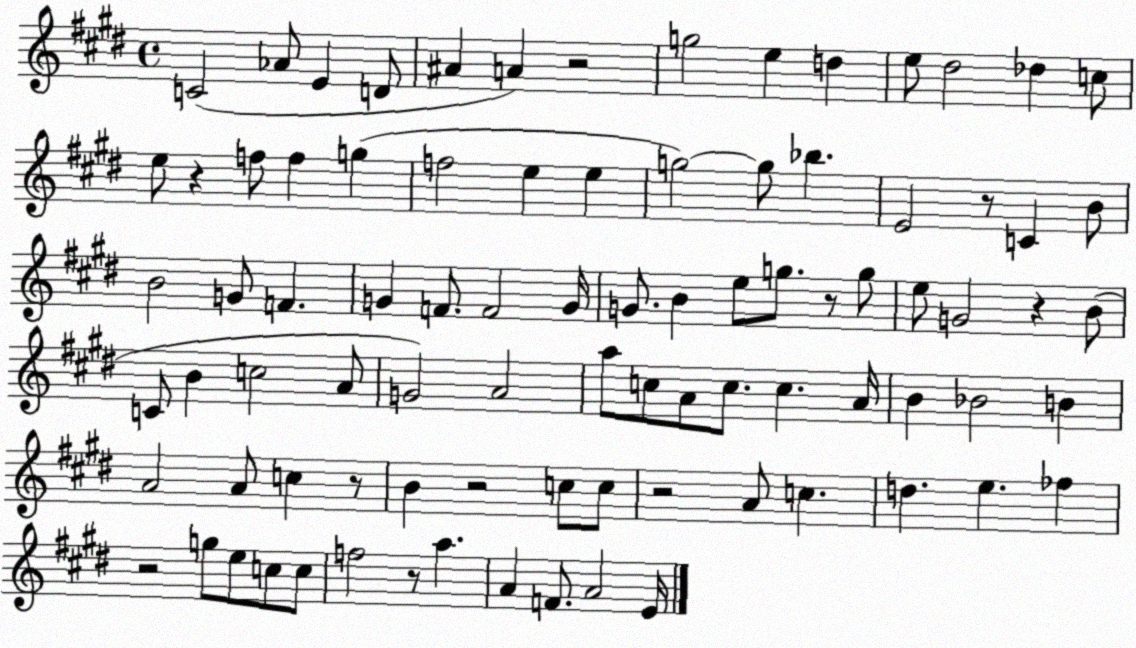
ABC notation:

X:1
T:
M:C
L:1/8
K:E
(=C4 _A E2 =D | ^A2 =A2) z4 | =g4 e2 =d2 | e d4 _d2 =c |
e z2 =f =f2 (=g2 | =f4 e2 e2 | =g4-) =g _b3 | E4 z =C2 B |
B4 =G =F3 | =G2 =F3/2 =F4 =G/2 | =G3/2 B2 e =g3/2 z =g | e =G4 z2 (B |
=C B2 =c4 A | =G4) A4 | a =c A =c3/2 =c3 A/2 | B2 _B4 =B2 |
A4 A =c2 z | B2 z4 =c =c | z4 A =c3 | =d3 e3 _f2 |
z4 =g e =c =c | =f4 z a3 | A2 =F3/2 A4 E/2 |]